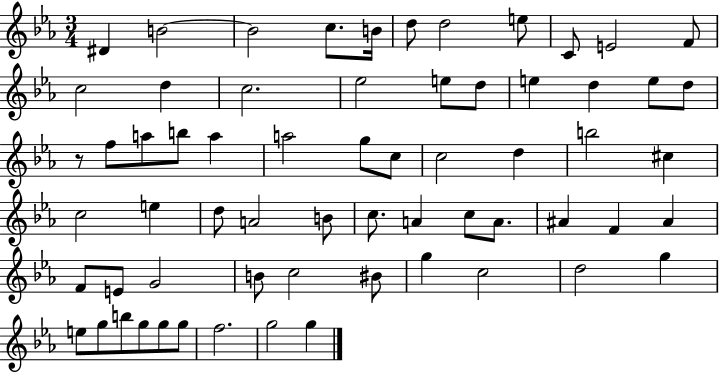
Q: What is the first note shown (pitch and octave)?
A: D#4